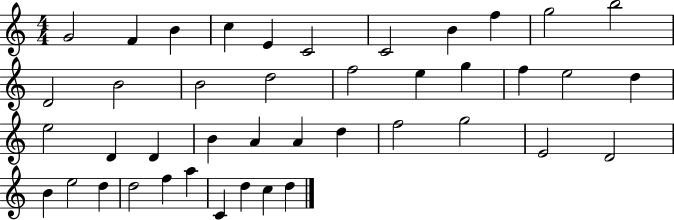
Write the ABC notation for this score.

X:1
T:
M:4/4
L:1/8
K:C
G4 F2 B2 | c2 E2 C4 | C4 B2 f2 | g4 b4 |
D4 B4 | B4 d4 | f4 e2 g2 | f2 e4 d2 |
e4 D2 D2 | B2 A2 A2 d2 | f4 g4 | E4 D4 |
B2 e4 d2 | d4 f2 a2 | C2 d2 c2 d2 |]